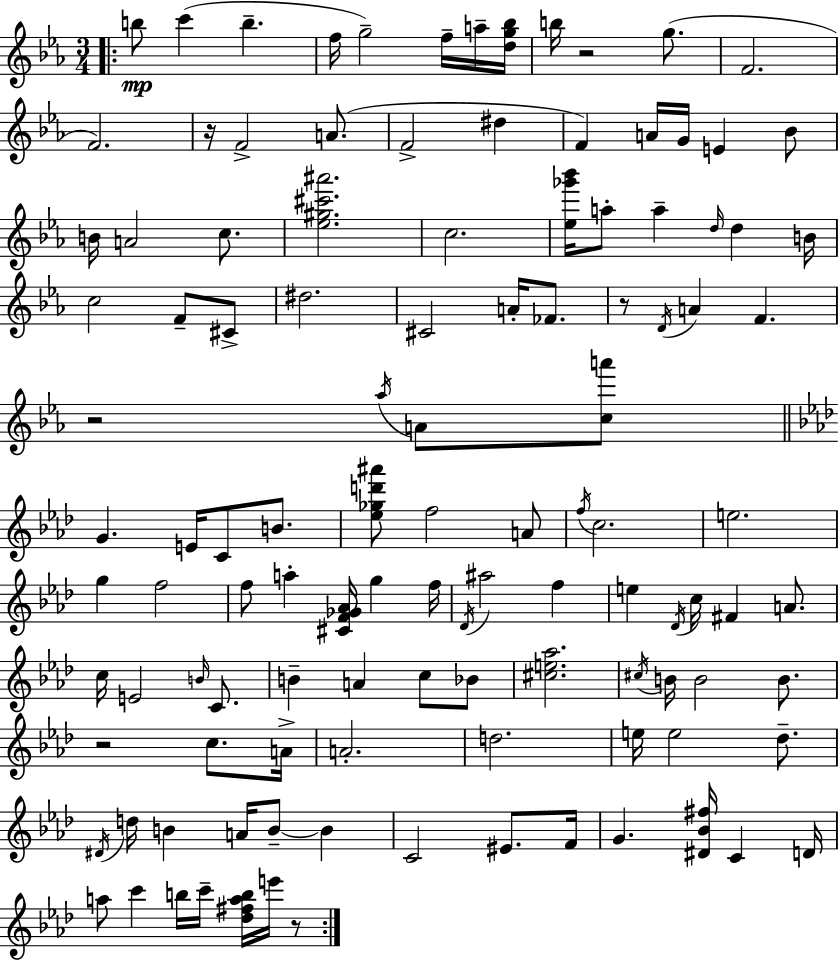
B5/e C6/q B5/q. F5/s G5/h F5/s A5/s [D5,G5,Bb5]/s B5/s R/h G5/e. F4/h. F4/h. R/s F4/h A4/e. F4/h D#5/q F4/q A4/s G4/s E4/q Bb4/e B4/s A4/h C5/e. [Eb5,G#5,C#6,A#6]/h. C5/h. [Eb5,Gb6,Bb6]/s A5/e A5/q {D5/s} D5/q B4/s C5/h F4/e C#4/e D#5/h. C#4/h A4/s Fb4/e. R/e {D4/s} A4/q F4/q. R/h {Ab5/s} A4/e [C5,A6]/e G4/q. E4/s C4/e B4/e. [Eb5,Gb5,D6,A#6]/e F5/h A4/e {F5/s} C5/h. E5/h. G5/q F5/h F5/e A5/q [C#4,F4,Gb4,Ab4]/s G5/q F5/s {Db4/s} A#5/h F5/q E5/q {Db4/s} C5/s F#4/q A4/e. C5/s E4/h {B4/s} C4/e. B4/q A4/q C5/e Bb4/e [C#5,E5,Ab5]/h. {C#5/s} B4/s B4/h B4/e. R/h C5/e. A4/s A4/h. D5/h. E5/s E5/h Db5/e. {D#4/s} D5/s B4/q A4/s B4/e B4/q C4/h E#4/e. F4/s G4/q. [D#4,Bb4,F#5]/s C4/q D4/s A5/e C6/q B5/s C6/s [Db5,F#5,A5,B5]/s E6/s R/e